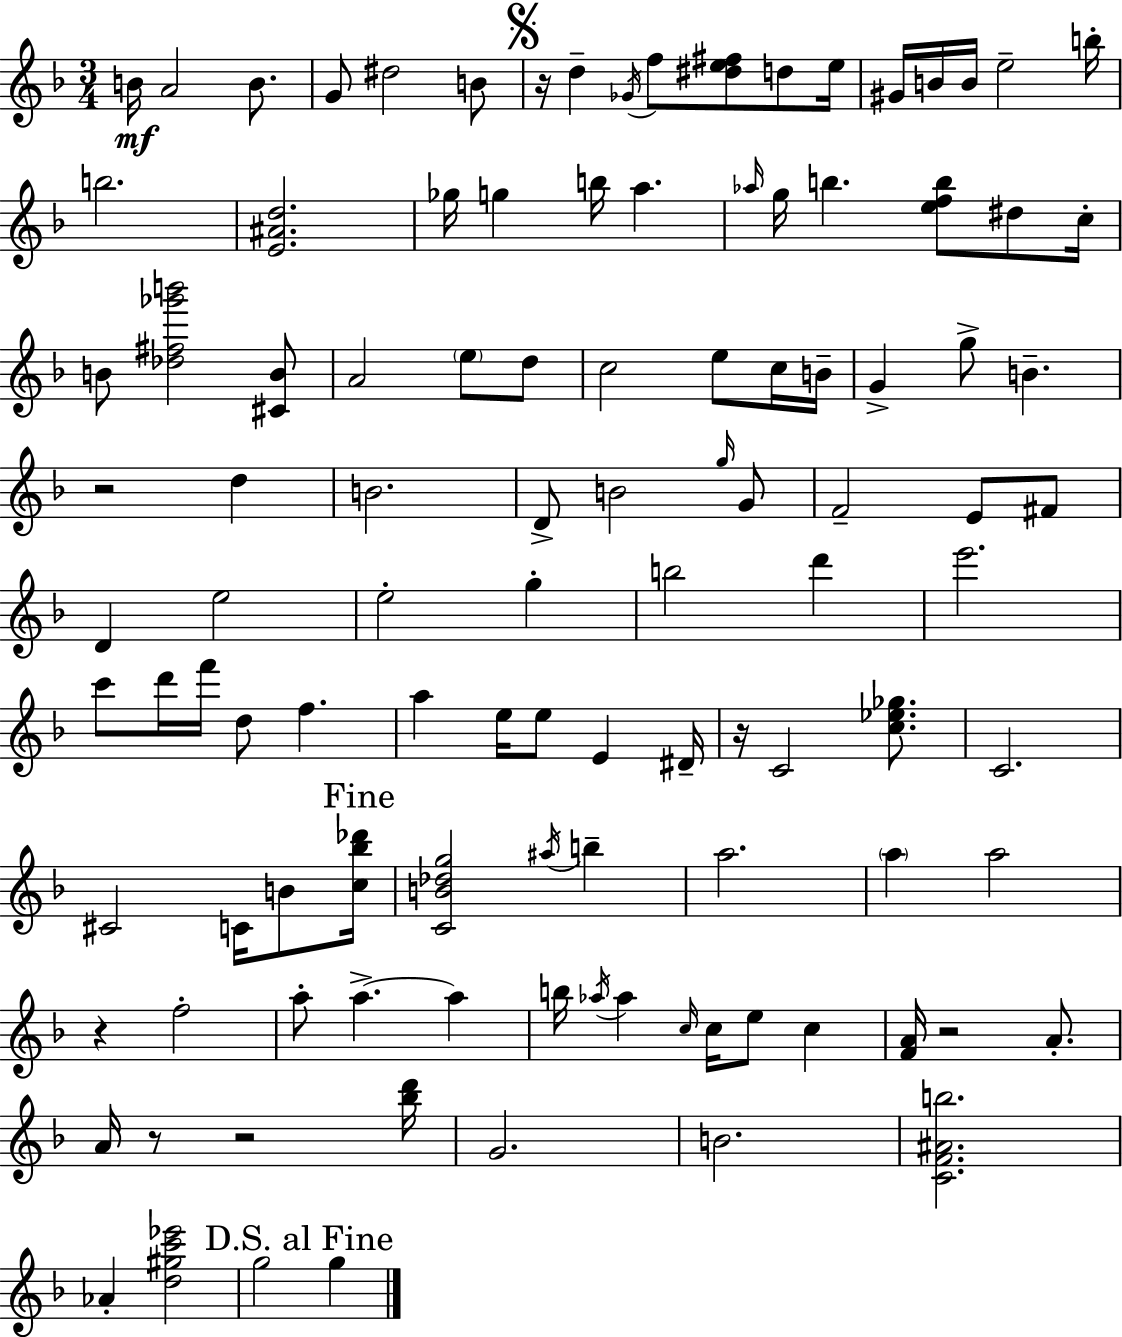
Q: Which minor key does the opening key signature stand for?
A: D minor